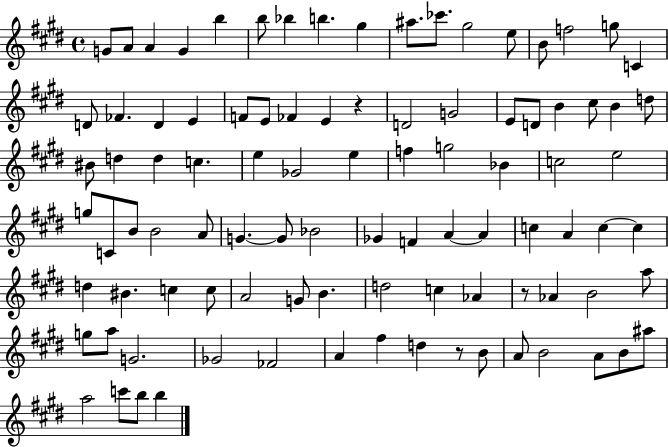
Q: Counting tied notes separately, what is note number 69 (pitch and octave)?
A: D5